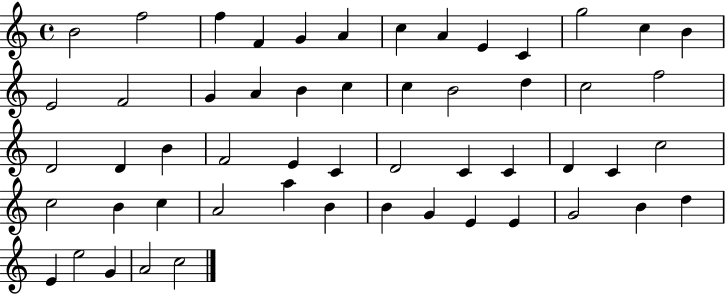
B4/h F5/h F5/q F4/q G4/q A4/q C5/q A4/q E4/q C4/q G5/h C5/q B4/q E4/h F4/h G4/q A4/q B4/q C5/q C5/q B4/h D5/q C5/h F5/h D4/h D4/q B4/q F4/h E4/q C4/q D4/h C4/q C4/q D4/q C4/q C5/h C5/h B4/q C5/q A4/h A5/q B4/q B4/q G4/q E4/q E4/q G4/h B4/q D5/q E4/q E5/h G4/q A4/h C5/h